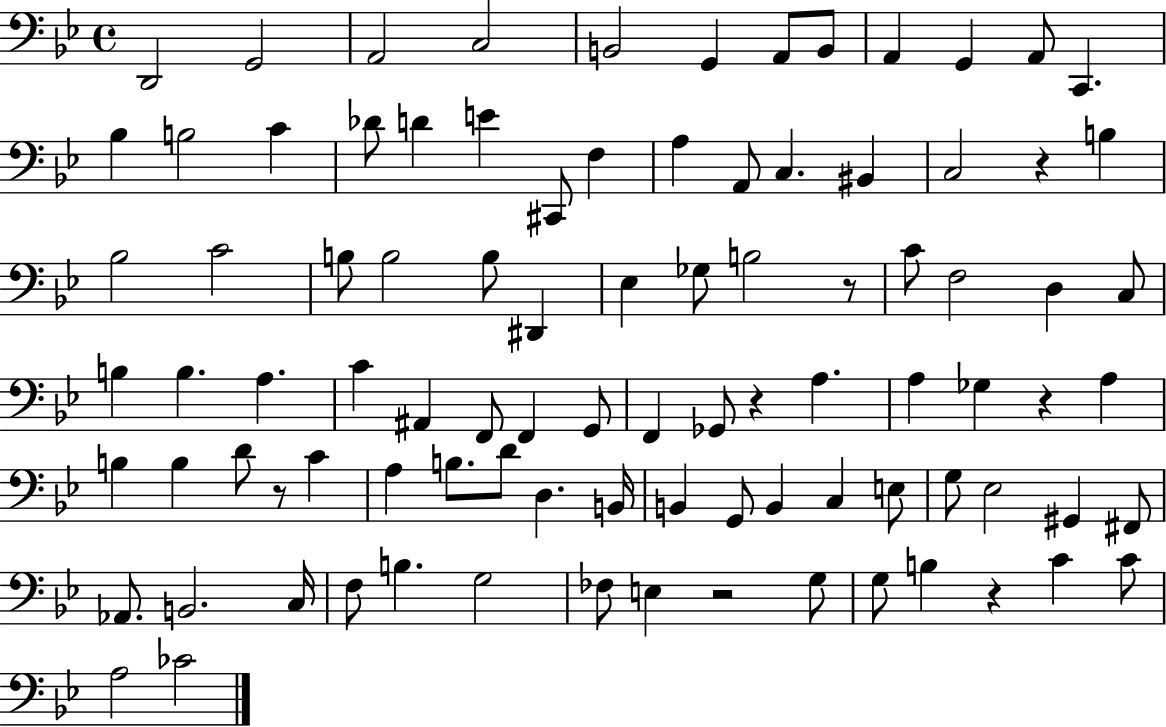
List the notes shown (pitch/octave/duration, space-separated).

D2/h G2/h A2/h C3/h B2/h G2/q A2/e B2/e A2/q G2/q A2/e C2/q. Bb3/q B3/h C4/q Db4/e D4/q E4/q C#2/e F3/q A3/q A2/e C3/q. B#2/q C3/h R/q B3/q Bb3/h C4/h B3/e B3/h B3/e D#2/q Eb3/q Gb3/e B3/h R/e C4/e F3/h D3/q C3/e B3/q B3/q. A3/q. C4/q A#2/q F2/e F2/q G2/e F2/q Gb2/e R/q A3/q. A3/q Gb3/q R/q A3/q B3/q B3/q D4/e R/e C4/q A3/q B3/e. D4/e D3/q. B2/s B2/q G2/e B2/q C3/q E3/e G3/e Eb3/h G#2/q F#2/e Ab2/e. B2/h. C3/s F3/e B3/q. G3/h Fb3/e E3/q R/h G3/e G3/e B3/q R/q C4/q C4/e A3/h Cb4/h